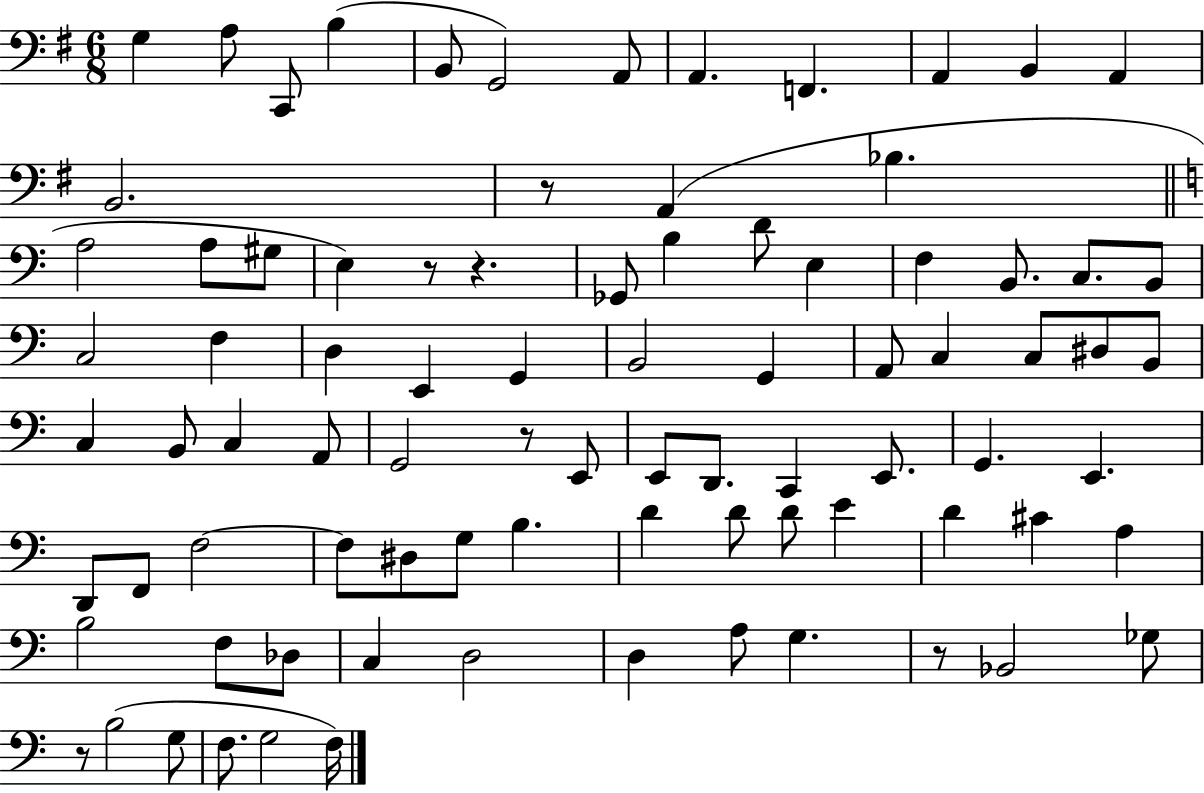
{
  \clef bass
  \numericTimeSignature
  \time 6/8
  \key g \major
  g4 a8 c,8 b4( | b,8 g,2) a,8 | a,4. f,4. | a,4 b,4 a,4 | \break b,2. | r8 a,4( bes4. | \bar "||" \break \key a \minor a2 a8 gis8 | e4) r8 r4. | ges,8 b4 d'8 e4 | f4 b,8. c8. b,8 | \break c2 f4 | d4 e,4 g,4 | b,2 g,4 | a,8 c4 c8 dis8 b,8 | \break c4 b,8 c4 a,8 | g,2 r8 e,8 | e,8 d,8. c,4 e,8. | g,4. e,4. | \break d,8 f,8 f2~ | f8 dis8 g8 b4. | d'4 d'8 d'8 e'4 | d'4 cis'4 a4 | \break b2 f8 des8 | c4 d2 | d4 a8 g4. | r8 bes,2 ges8 | \break r8 b2( g8 | f8. g2 f16) | \bar "|."
}